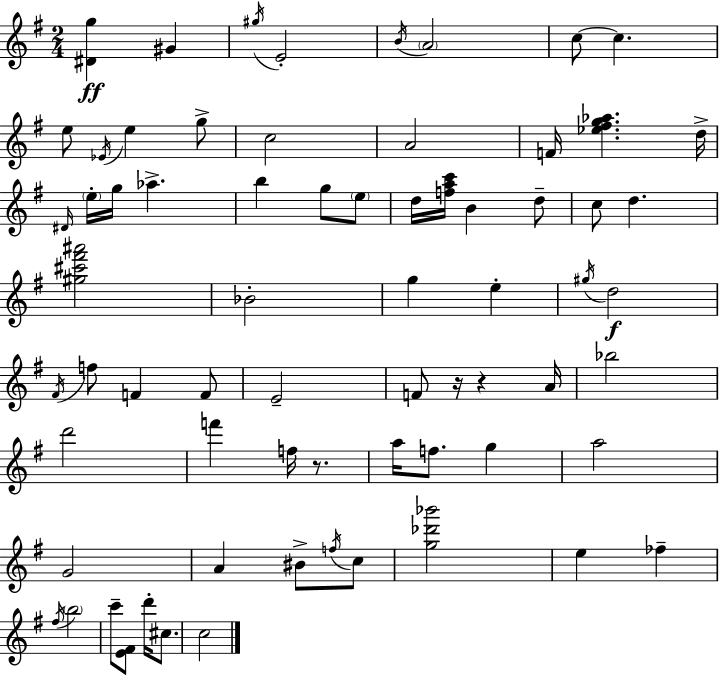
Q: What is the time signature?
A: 2/4